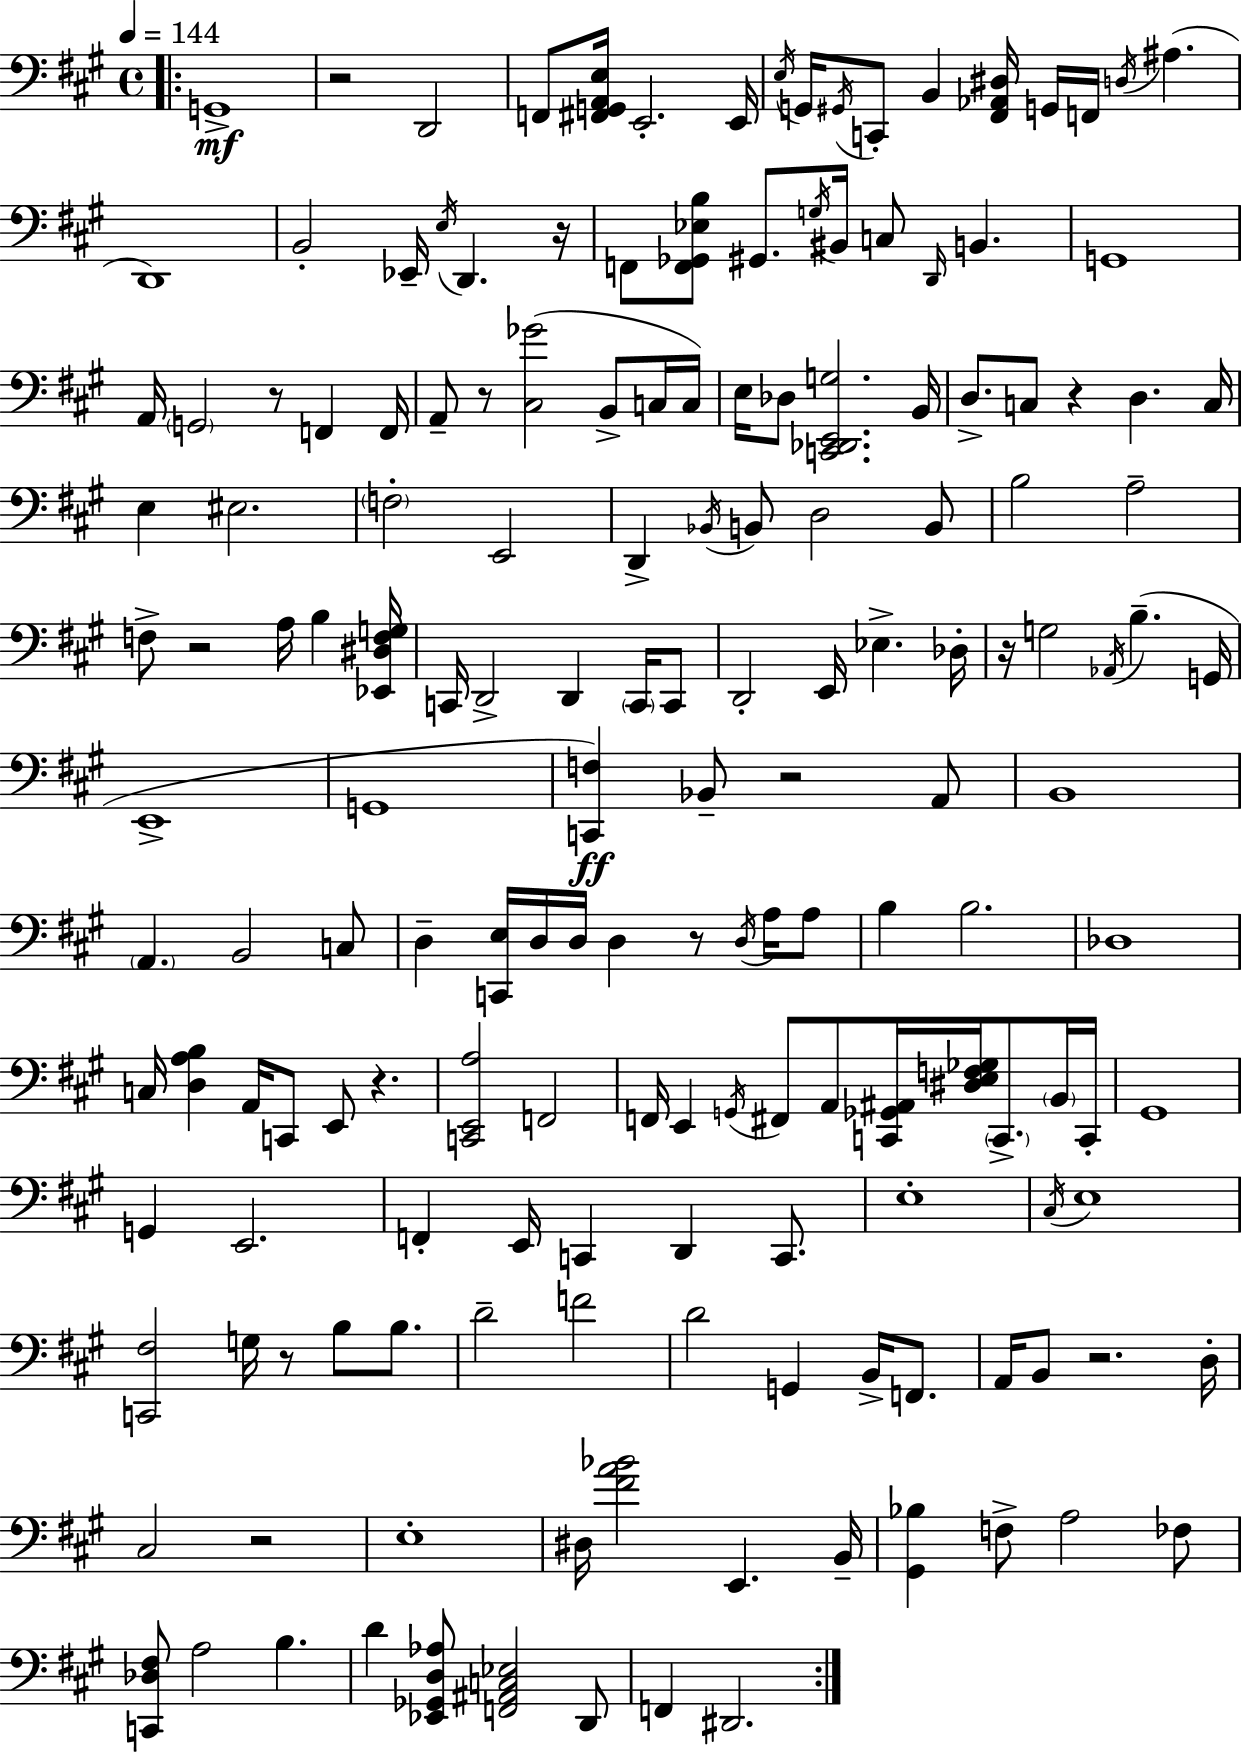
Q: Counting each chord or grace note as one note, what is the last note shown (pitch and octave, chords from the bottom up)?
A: D#2